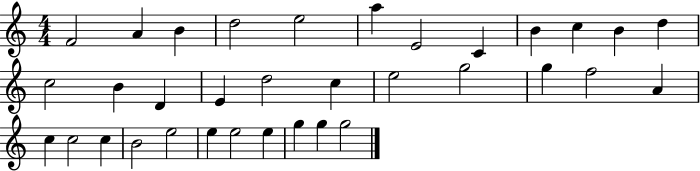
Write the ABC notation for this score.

X:1
T:
M:4/4
L:1/8
K:C
F4 A2 B2 | d4 e4 | a2 E4 C2 | B2 c2 B2 d2 |
c4 B2 D2 | E2 d4 c2 | e4 g4 | g2 f4 A2 |
c2 c4 c2 | B4 e4 | e2 e4 e2 | g2 g2 g4 |]